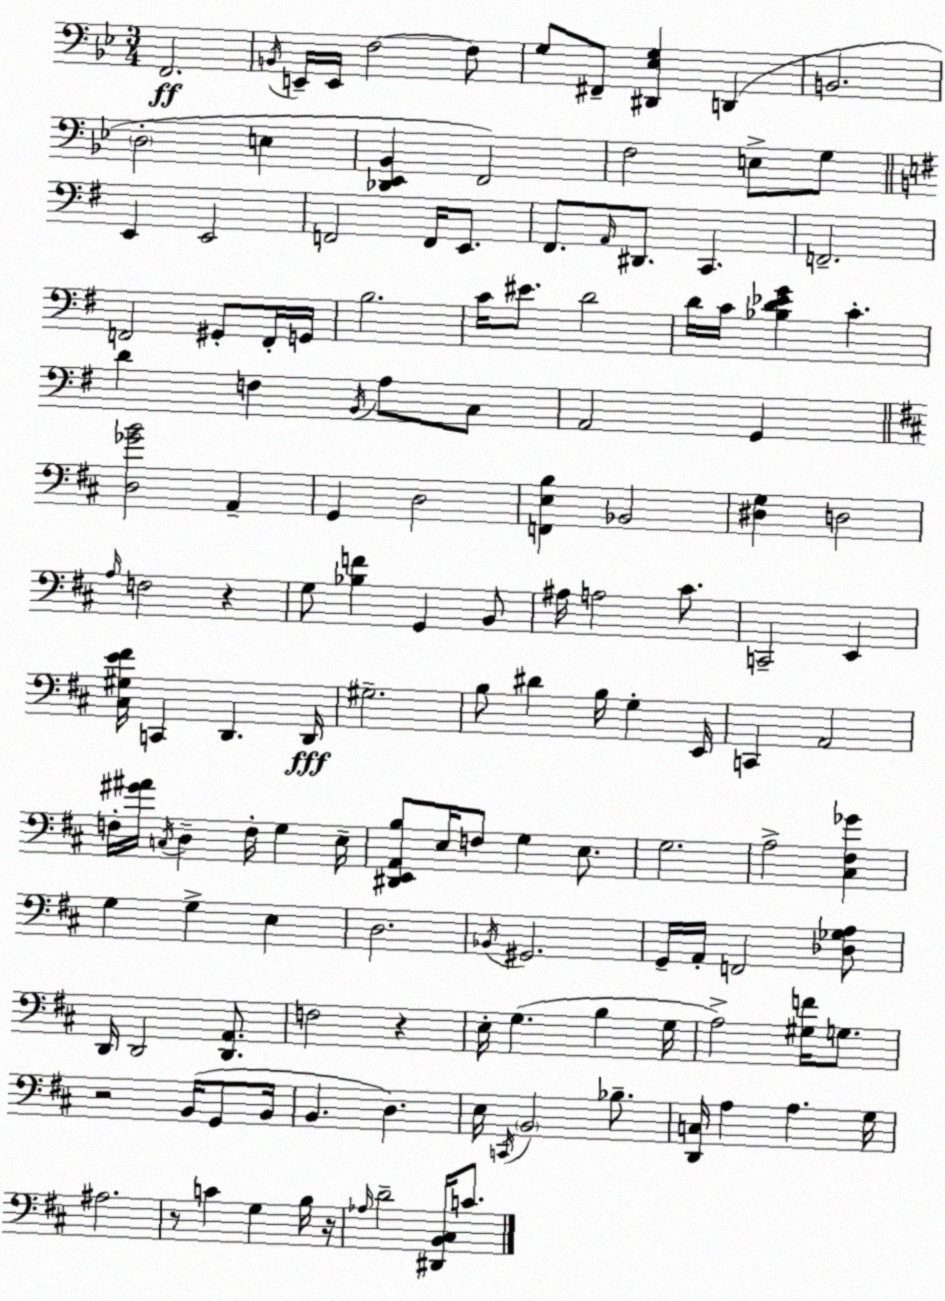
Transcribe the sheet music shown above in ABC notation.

X:1
T:
M:3/4
L:1/8
K:Gm clef=bass
!ff!F,,6 | {/=B,,/2} !tenuto!=E,,/2 =E,,/2 F,4- F, | G, !tenuto!^F,, [^D,,E,G,]2 (=D,,2 | =B,,6 |
.D,4 =E,2 | [_D,,E,,B,,]2 F,,4) | F,4 !accent!=E, G, ||
K:G clef=bass
E,,2 E,,4 | =F,,4 =F,,/2 E,,3/2 | F,,3/2 {A,,/2} ^D,,3/2 C,,3 | !tenuto!=F,,6 |
=F,,4 .^G,, .=F,,/2 =G,,/2 | B,6 | C/2 ^E3/2 D4 | D/2 C/2 [_B,D_EG]2 .C3 |
D2 =F,2 {/B,,/2} A, C, | A,,4 G,,2 ||
K:Bm clef=bass
[D,_GB]4 !tenuto!A,,2 | G,,2 D,4 | [=F,,E,B,]2 _B,,4 | [^D,G,]2 =D,4 |
{A,/2} =F,4 z2 | G, [_B,=F]2 G,,2 =B,, | ^A,/2 =A,4 C3/2 | !tenuto!=C,,4 E,,2 |
[C,^G,EF]/2 =C,,2 D,,3 !fff!D,,/2 | !tenuto!^G,6 | B, ^D2 B,/2 .G,2 E,,/2 | =C,,2 A,,4 |
.=F,/2 [^G^A]/2 {/=C,/2} !tenuto!D,2 .=F,/2 =G,2 !tenuto!E,/2 | [^D,,E,,A,,B,] E,/2 =F, G,2 E,3/2 | G,6 | !accent!A,4 [C,F,_G]2 |
G,2 !accent!G,2 E,2 | D,6 | {/_B,,/2} ^G,,6 | !tenuto!G,,/2 .A,,/2 =F,,4 [_D,_G,A,] |
D,,/2 D,,4 [D,,A,,]3/2 | =F,4 z2 | .E,/2 (G,3 B,2 G,/2 | !accent!A,4) [^G,=F]/2 =G,3/2 |
z4 (B,,/2 G,, B,,/2 | B,,3 D,3) | E,/2 {/=C,,/2} B,,4 !tenuto!_B,3/2 | [D,,=C,]/2 A,2 A,3 G,/2 |
^A,6 | z =C2 G,2 B,/2 z/2 | {_A,/2} !tenuto!D4 [^D,,B,,C,]/2 =C3/2 |]